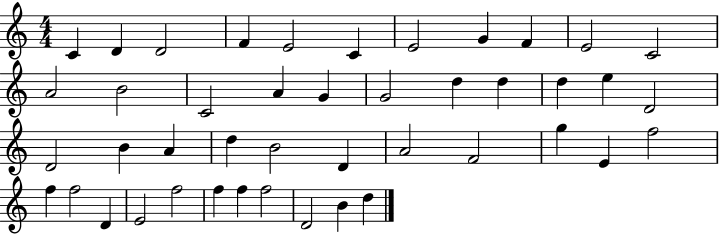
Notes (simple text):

C4/q D4/q D4/h F4/q E4/h C4/q E4/h G4/q F4/q E4/h C4/h A4/h B4/h C4/h A4/q G4/q G4/h D5/q D5/q D5/q E5/q D4/h D4/h B4/q A4/q D5/q B4/h D4/q A4/h F4/h G5/q E4/q F5/h F5/q F5/h D4/q E4/h F5/h F5/q F5/q F5/h D4/h B4/q D5/q